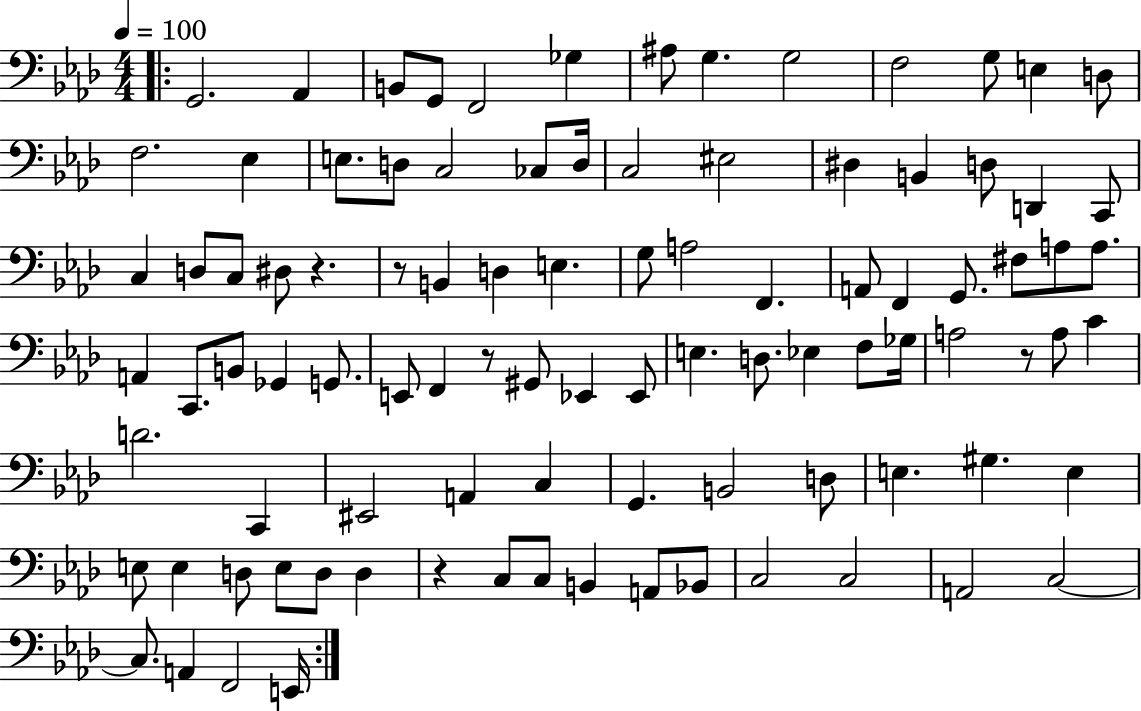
{
  \clef bass
  \numericTimeSignature
  \time 4/4
  \key aes \major
  \tempo 4 = 100
  \repeat volta 2 { \bar ".|:" g,2. aes,4 | b,8 g,8 f,2 ges4 | ais8 g4. g2 | f2 g8 e4 d8 | \break f2. ees4 | e8. d8 c2 ces8 d16 | c2 eis2 | dis4 b,4 d8 d,4 c,8 | \break c4 d8 c8 dis8 r4. | r8 b,4 d4 e4. | g8 a2 f,4. | a,8 f,4 g,8. fis8 a8 a8. | \break a,4 c,8. b,8 ges,4 g,8. | e,8 f,4 r8 gis,8 ees,4 ees,8 | e4. d8. ees4 f8 ges16 | a2 r8 a8 c'4 | \break d'2. c,4 | eis,2 a,4 c4 | g,4. b,2 d8 | e4. gis4. e4 | \break e8 e4 d8 e8 d8 d4 | r4 c8 c8 b,4 a,8 bes,8 | c2 c2 | a,2 c2~ | \break c8. a,4 f,2 e,16 | }
}